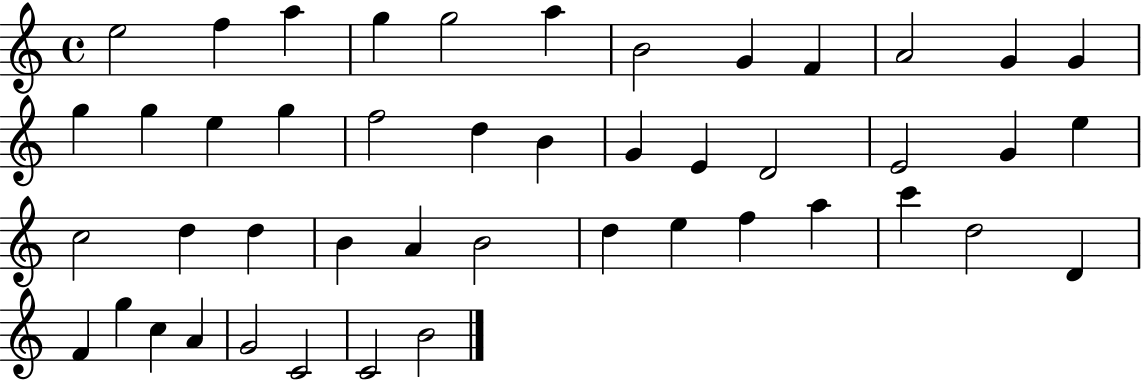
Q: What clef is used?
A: treble